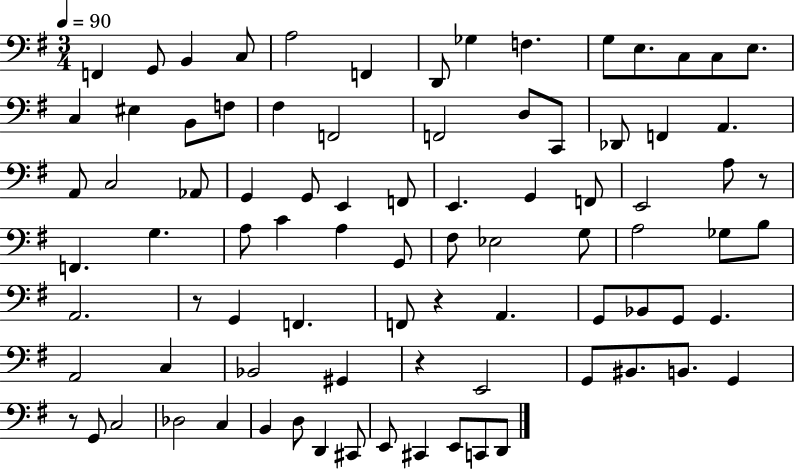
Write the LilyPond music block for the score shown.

{
  \clef bass
  \numericTimeSignature
  \time 3/4
  \key g \major
  \tempo 4 = 90
  f,4 g,8 b,4 c8 | a2 f,4 | d,8 ges4 f4. | g8 e8. c8 c8 e8. | \break c4 eis4 b,8 f8 | fis4 f,2 | f,2 d8 c,8 | des,8 f,4 a,4. | \break a,8 c2 aes,8 | g,4 g,8 e,4 f,8 | e,4. g,4 f,8 | e,2 a8 r8 | \break f,4. g4. | a8 c'4 a4 g,8 | fis8 ees2 g8 | a2 ges8 b8 | \break a,2. | r8 g,4 f,4. | f,8 r4 a,4. | g,8 bes,8 g,8 g,4. | \break a,2 c4 | bes,2 gis,4 | r4 e,2 | g,8 bis,8. b,8. g,4 | \break r8 g,8 c2 | des2 c4 | b,4 d8 d,4 cis,8 | e,8 cis,4 e,8 c,8 d,8 | \break \bar "|."
}